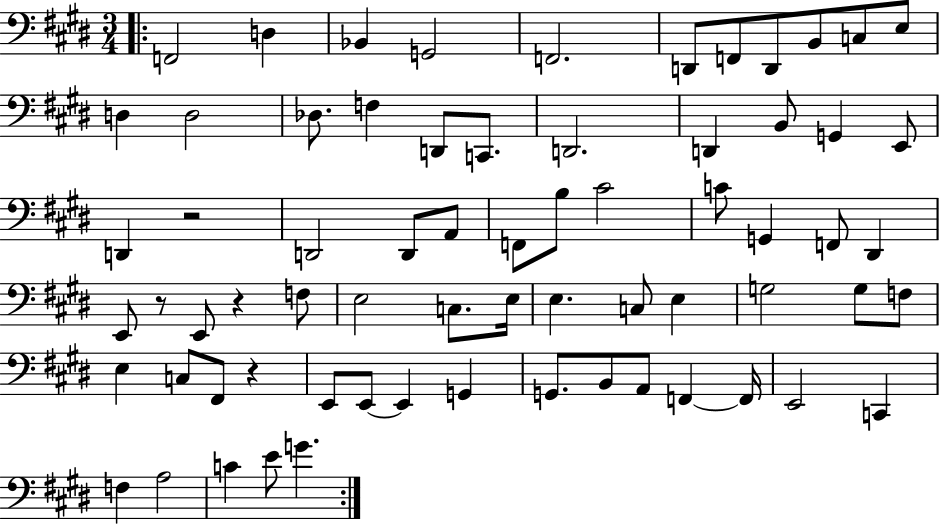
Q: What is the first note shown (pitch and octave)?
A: F2